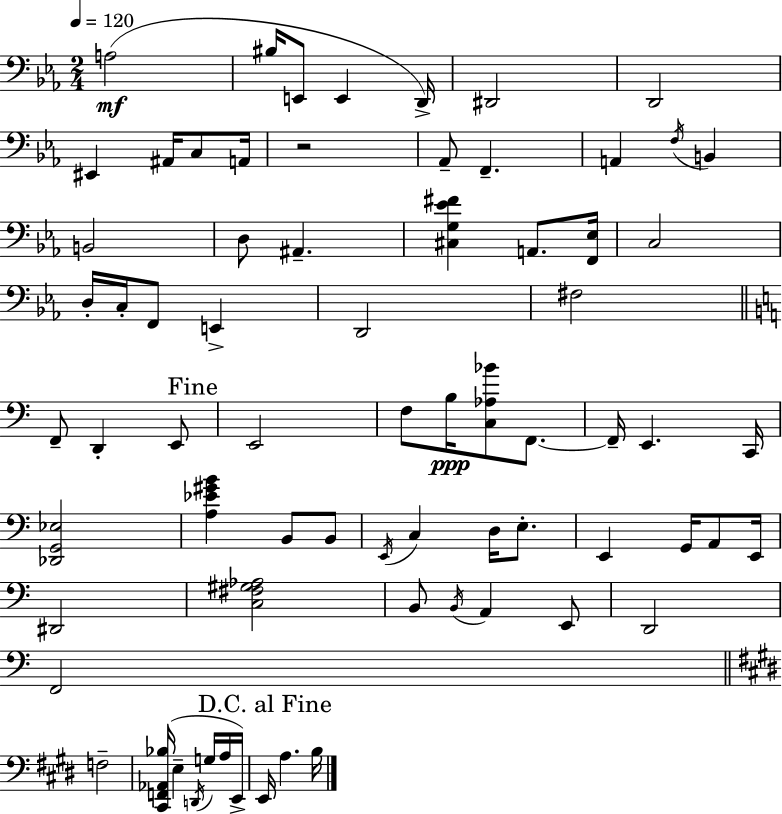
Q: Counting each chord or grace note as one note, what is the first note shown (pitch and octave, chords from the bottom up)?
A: A3